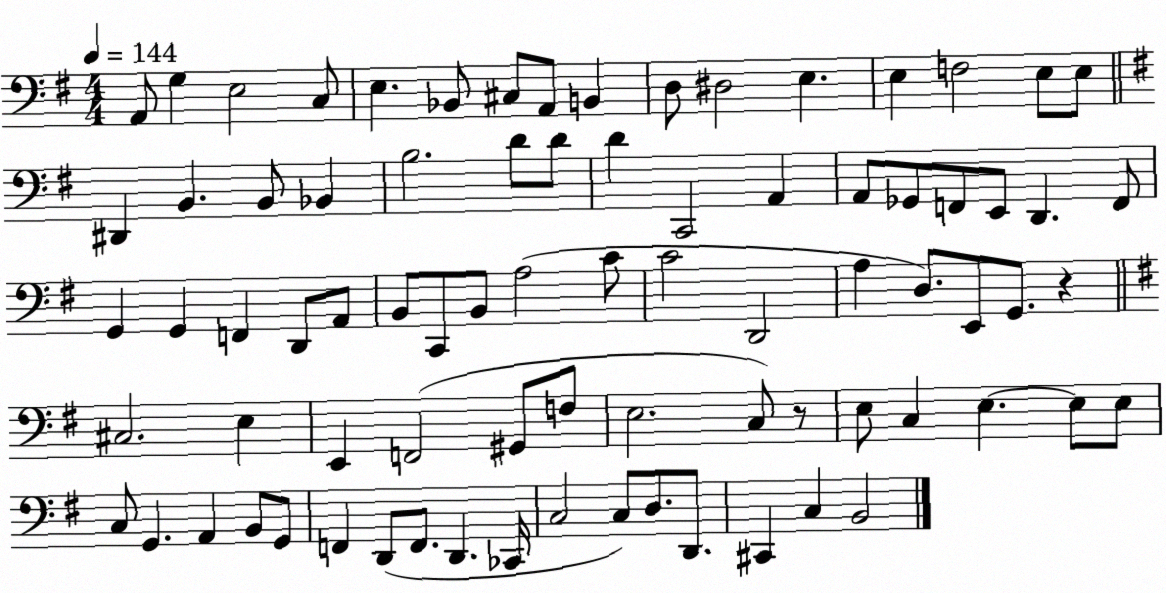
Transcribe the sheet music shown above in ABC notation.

X:1
T:
M:4/4
L:1/8
Q:1/4=144
K:G clef=bass
A,, G,2 E,4 C, | E,3 _B,, ^C, A,, =B,,2 | D, ^D,4 E,3 | E,2 =F,4 E, E, ||
K:G clef=bass
^D,,2 B,,3 B,, _B,,2 | B,6 D D | D2 C,,4 A,,2 | A,, _G,, =F,, E,, D,,3 =F,, |
G,,2 G,,2 =F,,2 D,, A,, | B,, C,, B,, (A,4 C | C4 D,,4 | A,2 D,3/2) E,, G,,3/2 z2 ||
K:G clef=bass
^C,6 E,2 | E,,2 (=F,,4 ^G,, =F, | E,6 C,) z | E, C,2 E,3- E, E, |
C, G,,3 A,,2 B,, G,, | =F,,2 (D,, =F,,3/2 D,,3 _C,,/2 | C,4 C,) D,3/2 D,,3/2 | ^C,,2 =C,2 B,,4 |]